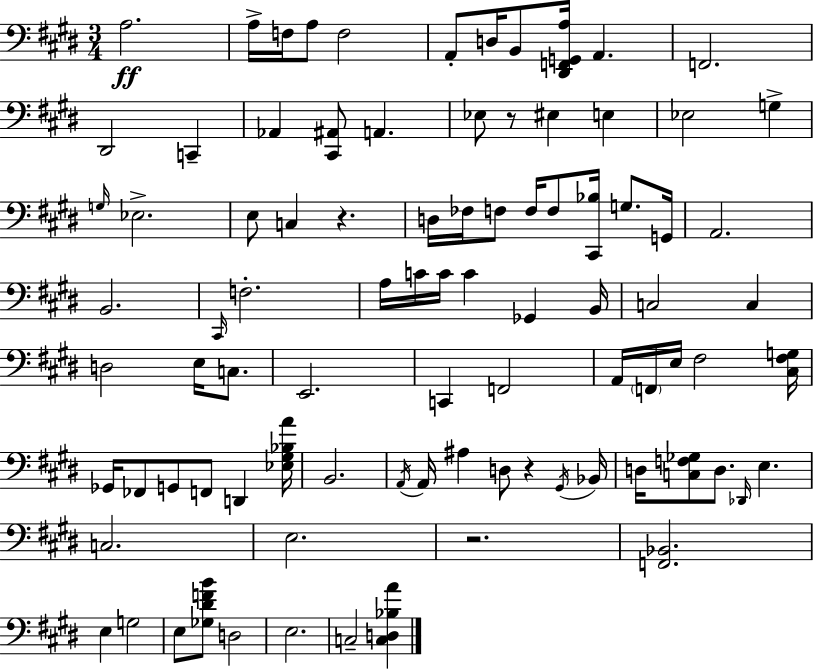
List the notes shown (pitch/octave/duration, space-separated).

A3/h. A3/s F3/s A3/e F3/h A2/e D3/s B2/e [D#2,F2,G2,A3]/s A2/q. F2/h. D#2/h C2/q Ab2/q [C#2,A#2]/e A2/q. Eb3/e R/e E#3/q E3/q Eb3/h G3/q {G3/s} Eb3/h. E3/e C3/q R/q. D3/s Fb3/s F3/e F3/s F3/e [C#2,Bb3]/s G3/e. G2/s A2/h. B2/h. {C#2/s} F3/h. A3/s C4/s C4/s C4/q Gb2/q B2/s C3/h C3/q D3/h E3/s C3/e. E2/h. C2/q F2/h A2/s F2/s E3/s F#3/h [C#3,F#3,G3]/s Gb2/s Fb2/e G2/e F2/e D2/q [Eb3,G#3,Bb3,A4]/s B2/h. {A2/s} A2/s A#3/q D3/e R/q {G#2/s} Bb2/s D3/s [C3,F3,Gb3]/e D3/e. {Db2/s} E3/q. C3/h. E3/h. R/h. [F2,Bb2]/h. E3/q G3/h E3/e [Gb3,D#4,F4,B4]/e D3/h E3/h. C3/h [C3,D3,Bb3,A4]/q